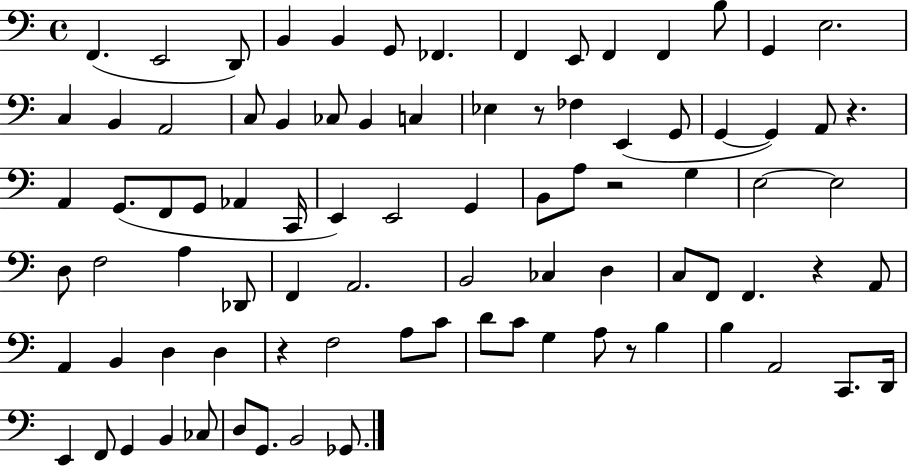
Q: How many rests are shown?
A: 6